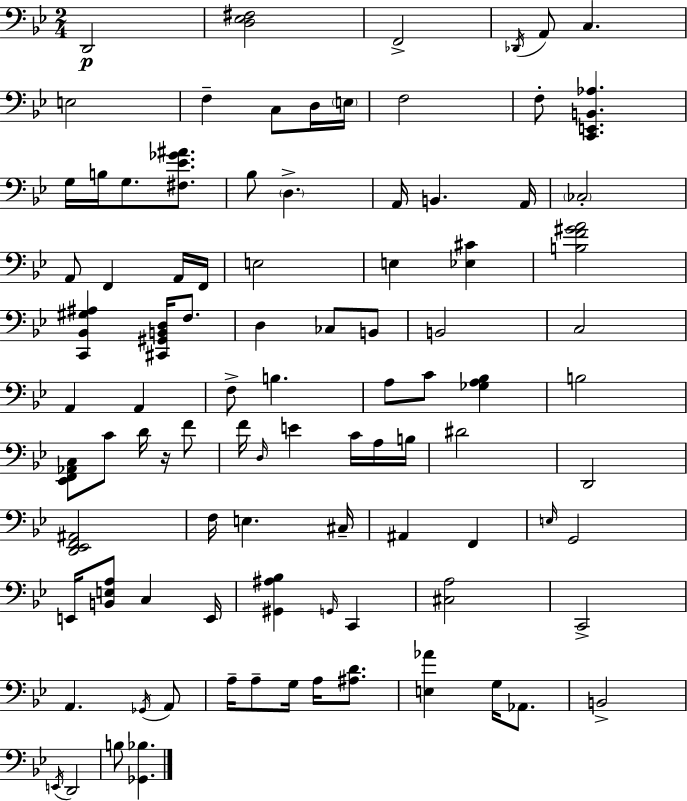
D2/h [D3,Eb3,F#3]/h F2/h {Db2/s} A2/e C3/q. E3/h F3/q C3/e D3/s E3/s F3/h F3/e [C2,E2,B2,Ab3]/q. G3/s B3/s G3/e. [F#3,Eb4,Gb4,A#4]/e. Bb3/e D3/q. A2/s B2/q. A2/s Cb3/h A2/e F2/q A2/s F2/s E3/h E3/q [Eb3,C#4]/q [B3,F4,G#4,A4]/h [C2,Bb2,G#3,A#3]/q [C#2,G#2,B2,D3]/s F3/e. D3/q Cb3/e B2/e B2/h C3/h A2/q A2/q F3/e B3/q. A3/e C4/e [Gb3,A3,Bb3]/q B3/h [Eb2,F2,Ab2,C3]/e C4/e D4/s R/s F4/e F4/s {D3/s} E4/q C4/s A3/s B3/s D#4/h D2/h [D2,Eb2,F2,A#2]/h F3/s E3/q. C#3/s A#2/q F2/q {E3/s} G2/h E2/s [B2,E3,A3]/e C3/q E2/s [G#2,A#3,Bb3]/q {G2/s} C2/q [C#3,A3]/h C2/h A2/q. {Gb2/s} A2/e A3/s A3/e G3/s A3/s [A#3,D4]/e. [E3,Ab4]/q G3/s Ab2/e. B2/h {E2/s} D2/h B3/e [Gb2,Bb3]/q.